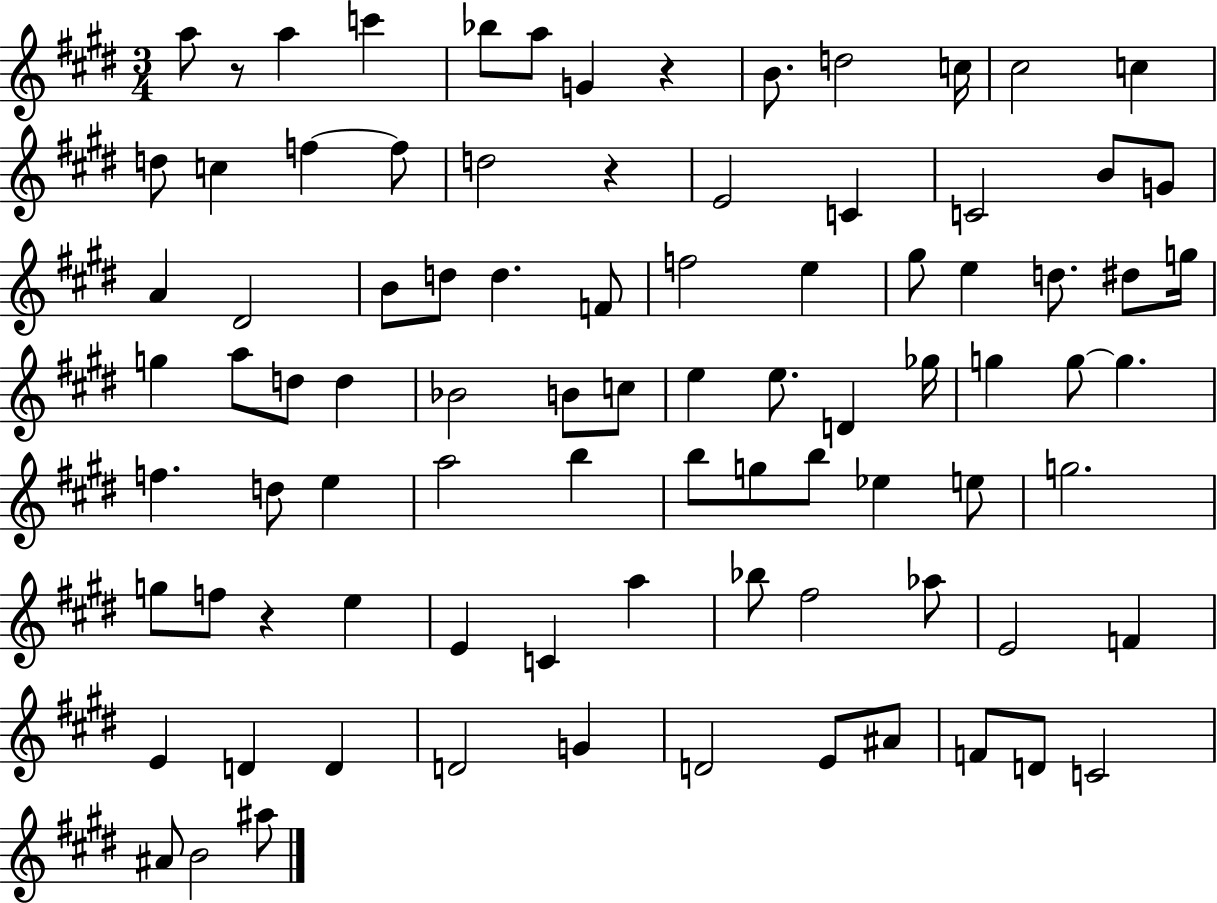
A5/e R/e A5/q C6/q Bb5/e A5/e G4/q R/q B4/e. D5/h C5/s C#5/h C5/q D5/e C5/q F5/q F5/e D5/h R/q E4/h C4/q C4/h B4/e G4/e A4/q D#4/h B4/e D5/e D5/q. F4/e F5/h E5/q G#5/e E5/q D5/e. D#5/e G5/s G5/q A5/e D5/e D5/q Bb4/h B4/e C5/e E5/q E5/e. D4/q Gb5/s G5/q G5/e G5/q. F5/q. D5/e E5/q A5/h B5/q B5/e G5/e B5/e Eb5/q E5/e G5/h. G5/e F5/e R/q E5/q E4/q C4/q A5/q Bb5/e F#5/h Ab5/e E4/h F4/q E4/q D4/q D4/q D4/h G4/q D4/h E4/e A#4/e F4/e D4/e C4/h A#4/e B4/h A#5/e